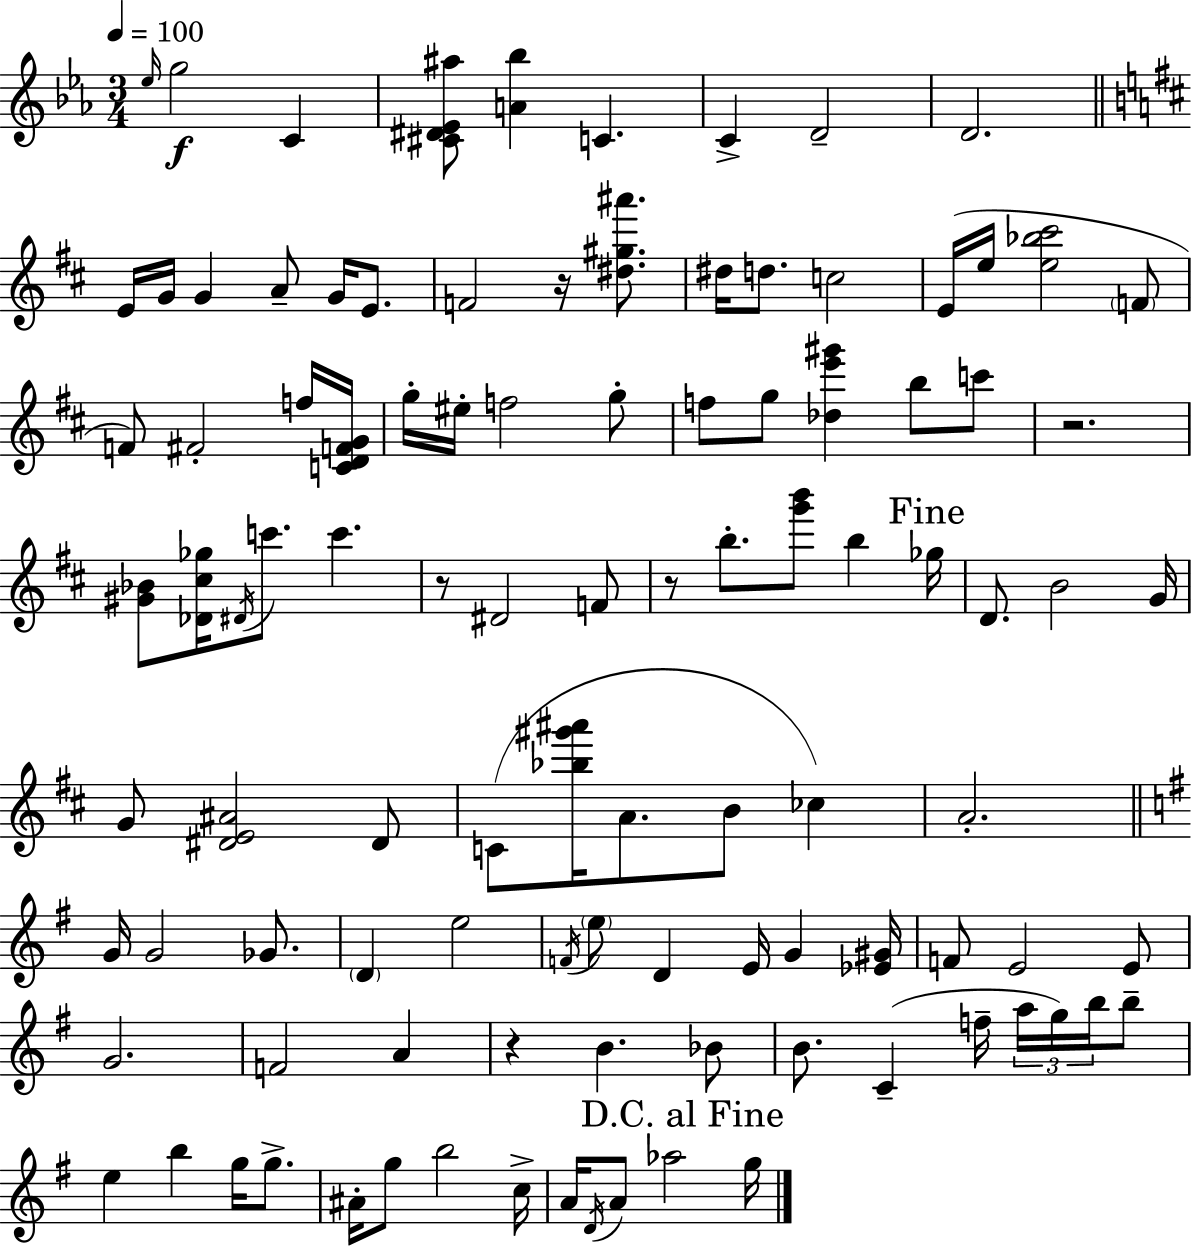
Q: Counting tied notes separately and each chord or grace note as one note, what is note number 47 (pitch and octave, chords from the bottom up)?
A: B5